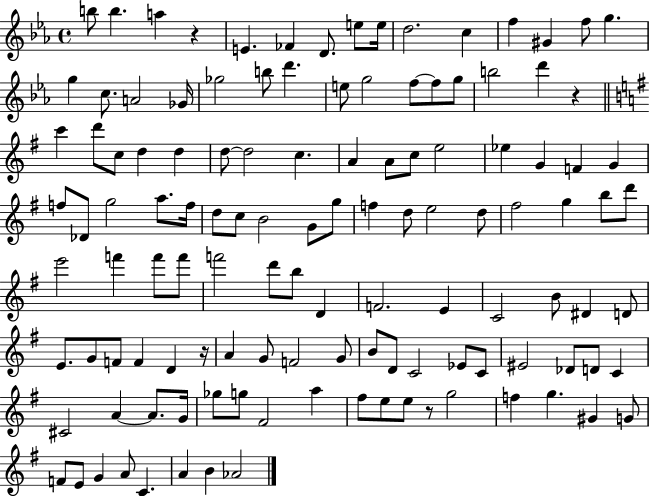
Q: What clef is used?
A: treble